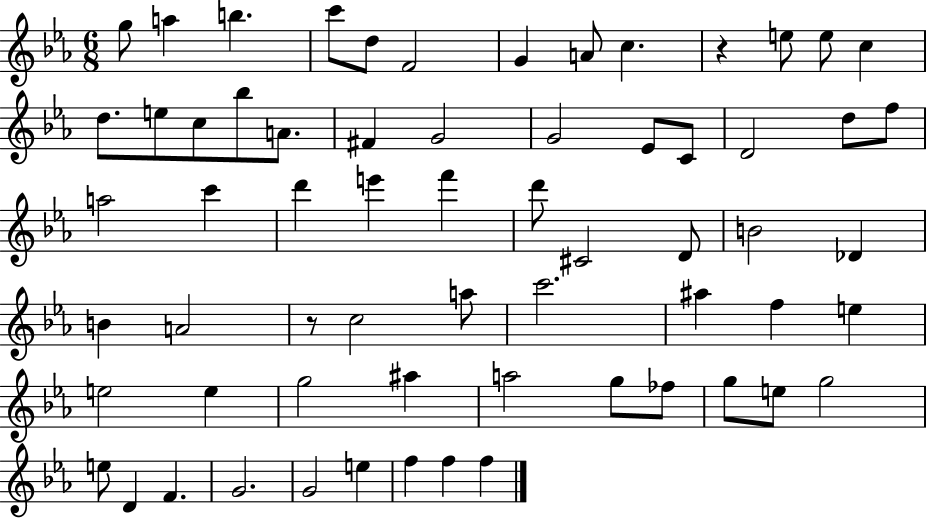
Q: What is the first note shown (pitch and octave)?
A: G5